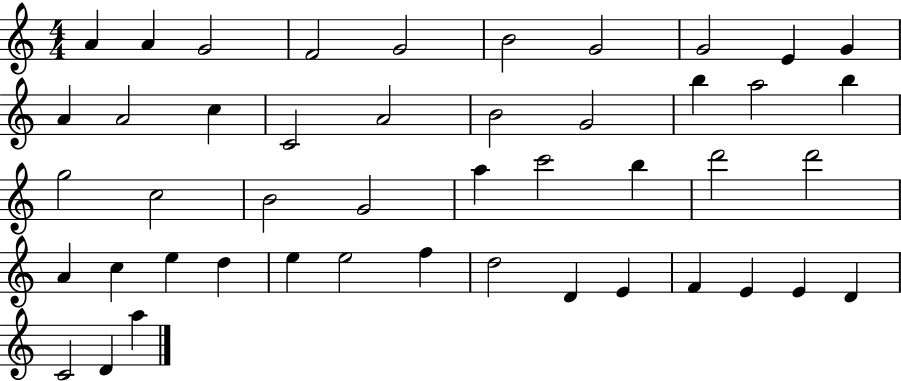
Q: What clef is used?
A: treble